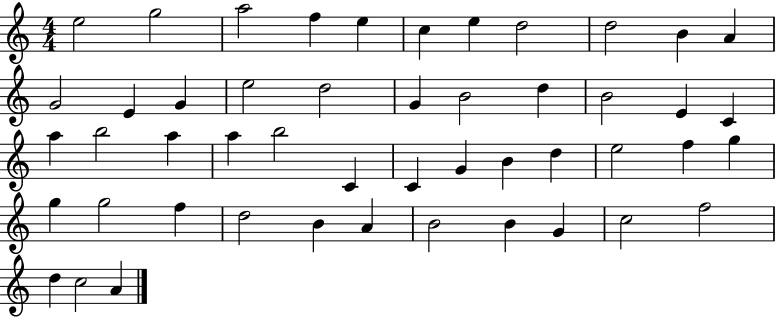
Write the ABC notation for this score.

X:1
T:
M:4/4
L:1/8
K:C
e4 g4 | a4 f2 e2 | c2 e2 d4 | d4 B2 A2 |
G4 E2 G2 | e4 d4 | G2 B4 d2 | B4 E2 C2 |
a2 b4 a2 | a2 b4 C2 | C2 G2 B2 d2 | e4 f2 g2 |
g2 g4 f2 | d4 B2 A2 | B4 B2 G2 | c4 f4 |
d2 c4 A2 |]